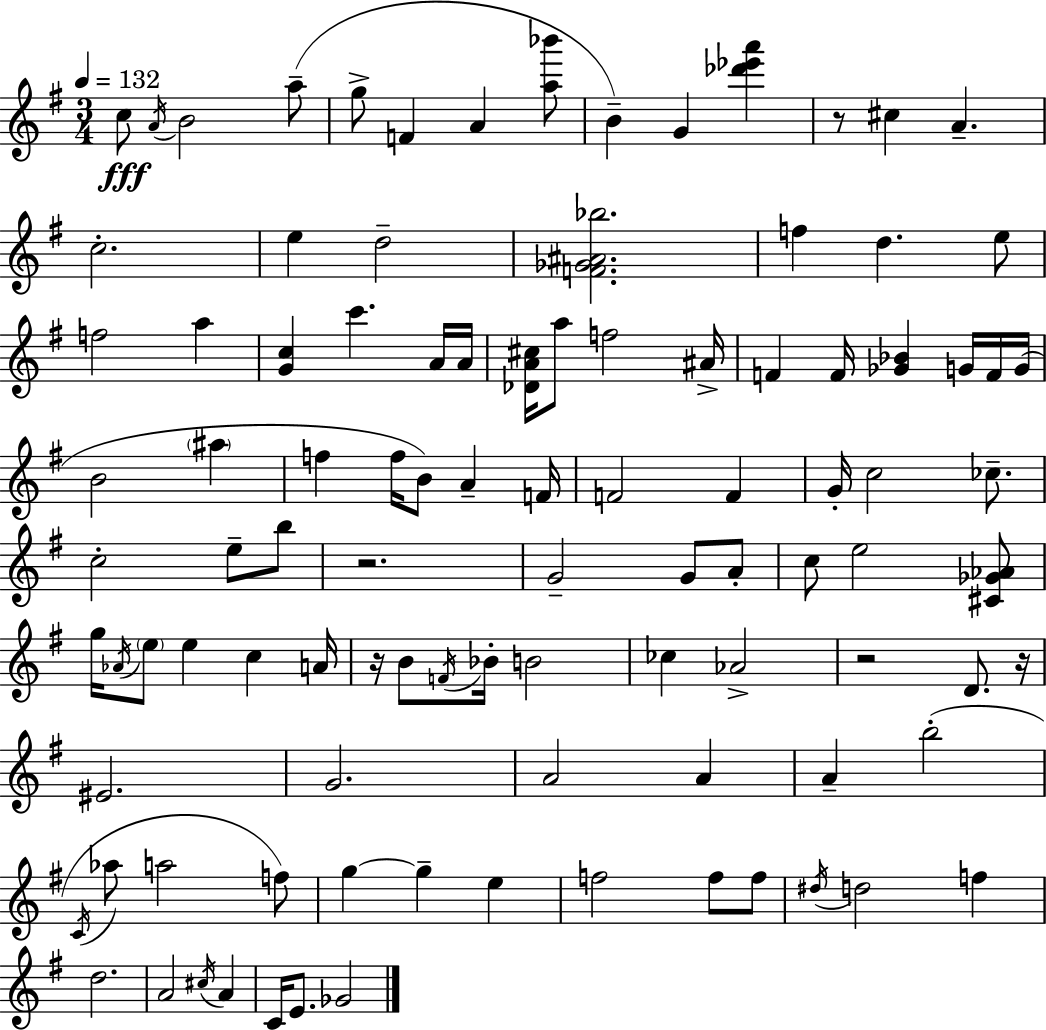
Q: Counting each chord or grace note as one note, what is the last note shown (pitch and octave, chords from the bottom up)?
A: Gb4